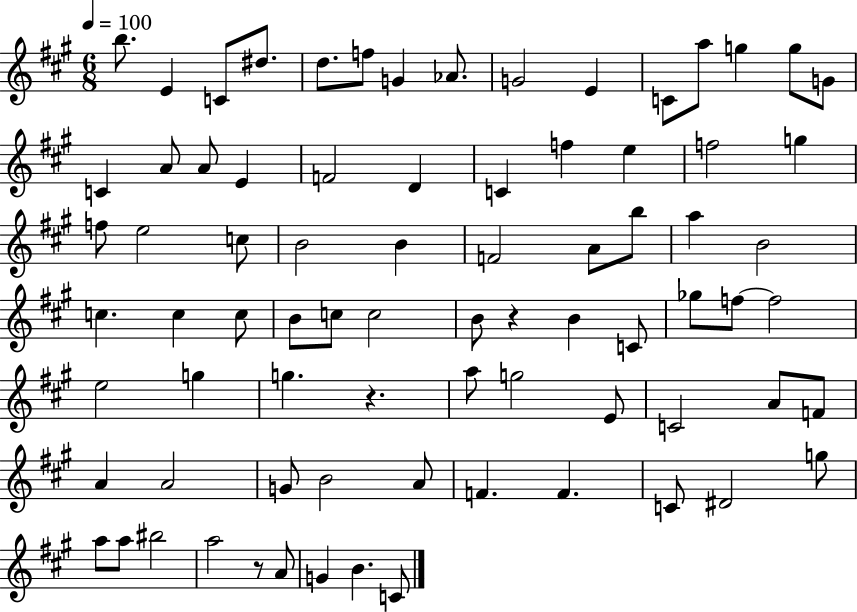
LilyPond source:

{
  \clef treble
  \numericTimeSignature
  \time 6/8
  \key a \major
  \tempo 4 = 100
  b''8. e'4 c'8 dis''8. | d''8. f''8 g'4 aes'8. | g'2 e'4 | c'8 a''8 g''4 g''8 g'8 | \break c'4 a'8 a'8 e'4 | f'2 d'4 | c'4 f''4 e''4 | f''2 g''4 | \break f''8 e''2 c''8 | b'2 b'4 | f'2 a'8 b''8 | a''4 b'2 | \break c''4. c''4 c''8 | b'8 c''8 c''2 | b'8 r4 b'4 c'8 | ges''8 f''8~ f''2 | \break e''2 g''4 | g''4. r4. | a''8 g''2 e'8 | c'2 a'8 f'8 | \break a'4 a'2 | g'8 b'2 a'8 | f'4. f'4. | c'8 dis'2 g''8 | \break a''8 a''8 bis''2 | a''2 r8 a'8 | g'4 b'4. c'8 | \bar "|."
}